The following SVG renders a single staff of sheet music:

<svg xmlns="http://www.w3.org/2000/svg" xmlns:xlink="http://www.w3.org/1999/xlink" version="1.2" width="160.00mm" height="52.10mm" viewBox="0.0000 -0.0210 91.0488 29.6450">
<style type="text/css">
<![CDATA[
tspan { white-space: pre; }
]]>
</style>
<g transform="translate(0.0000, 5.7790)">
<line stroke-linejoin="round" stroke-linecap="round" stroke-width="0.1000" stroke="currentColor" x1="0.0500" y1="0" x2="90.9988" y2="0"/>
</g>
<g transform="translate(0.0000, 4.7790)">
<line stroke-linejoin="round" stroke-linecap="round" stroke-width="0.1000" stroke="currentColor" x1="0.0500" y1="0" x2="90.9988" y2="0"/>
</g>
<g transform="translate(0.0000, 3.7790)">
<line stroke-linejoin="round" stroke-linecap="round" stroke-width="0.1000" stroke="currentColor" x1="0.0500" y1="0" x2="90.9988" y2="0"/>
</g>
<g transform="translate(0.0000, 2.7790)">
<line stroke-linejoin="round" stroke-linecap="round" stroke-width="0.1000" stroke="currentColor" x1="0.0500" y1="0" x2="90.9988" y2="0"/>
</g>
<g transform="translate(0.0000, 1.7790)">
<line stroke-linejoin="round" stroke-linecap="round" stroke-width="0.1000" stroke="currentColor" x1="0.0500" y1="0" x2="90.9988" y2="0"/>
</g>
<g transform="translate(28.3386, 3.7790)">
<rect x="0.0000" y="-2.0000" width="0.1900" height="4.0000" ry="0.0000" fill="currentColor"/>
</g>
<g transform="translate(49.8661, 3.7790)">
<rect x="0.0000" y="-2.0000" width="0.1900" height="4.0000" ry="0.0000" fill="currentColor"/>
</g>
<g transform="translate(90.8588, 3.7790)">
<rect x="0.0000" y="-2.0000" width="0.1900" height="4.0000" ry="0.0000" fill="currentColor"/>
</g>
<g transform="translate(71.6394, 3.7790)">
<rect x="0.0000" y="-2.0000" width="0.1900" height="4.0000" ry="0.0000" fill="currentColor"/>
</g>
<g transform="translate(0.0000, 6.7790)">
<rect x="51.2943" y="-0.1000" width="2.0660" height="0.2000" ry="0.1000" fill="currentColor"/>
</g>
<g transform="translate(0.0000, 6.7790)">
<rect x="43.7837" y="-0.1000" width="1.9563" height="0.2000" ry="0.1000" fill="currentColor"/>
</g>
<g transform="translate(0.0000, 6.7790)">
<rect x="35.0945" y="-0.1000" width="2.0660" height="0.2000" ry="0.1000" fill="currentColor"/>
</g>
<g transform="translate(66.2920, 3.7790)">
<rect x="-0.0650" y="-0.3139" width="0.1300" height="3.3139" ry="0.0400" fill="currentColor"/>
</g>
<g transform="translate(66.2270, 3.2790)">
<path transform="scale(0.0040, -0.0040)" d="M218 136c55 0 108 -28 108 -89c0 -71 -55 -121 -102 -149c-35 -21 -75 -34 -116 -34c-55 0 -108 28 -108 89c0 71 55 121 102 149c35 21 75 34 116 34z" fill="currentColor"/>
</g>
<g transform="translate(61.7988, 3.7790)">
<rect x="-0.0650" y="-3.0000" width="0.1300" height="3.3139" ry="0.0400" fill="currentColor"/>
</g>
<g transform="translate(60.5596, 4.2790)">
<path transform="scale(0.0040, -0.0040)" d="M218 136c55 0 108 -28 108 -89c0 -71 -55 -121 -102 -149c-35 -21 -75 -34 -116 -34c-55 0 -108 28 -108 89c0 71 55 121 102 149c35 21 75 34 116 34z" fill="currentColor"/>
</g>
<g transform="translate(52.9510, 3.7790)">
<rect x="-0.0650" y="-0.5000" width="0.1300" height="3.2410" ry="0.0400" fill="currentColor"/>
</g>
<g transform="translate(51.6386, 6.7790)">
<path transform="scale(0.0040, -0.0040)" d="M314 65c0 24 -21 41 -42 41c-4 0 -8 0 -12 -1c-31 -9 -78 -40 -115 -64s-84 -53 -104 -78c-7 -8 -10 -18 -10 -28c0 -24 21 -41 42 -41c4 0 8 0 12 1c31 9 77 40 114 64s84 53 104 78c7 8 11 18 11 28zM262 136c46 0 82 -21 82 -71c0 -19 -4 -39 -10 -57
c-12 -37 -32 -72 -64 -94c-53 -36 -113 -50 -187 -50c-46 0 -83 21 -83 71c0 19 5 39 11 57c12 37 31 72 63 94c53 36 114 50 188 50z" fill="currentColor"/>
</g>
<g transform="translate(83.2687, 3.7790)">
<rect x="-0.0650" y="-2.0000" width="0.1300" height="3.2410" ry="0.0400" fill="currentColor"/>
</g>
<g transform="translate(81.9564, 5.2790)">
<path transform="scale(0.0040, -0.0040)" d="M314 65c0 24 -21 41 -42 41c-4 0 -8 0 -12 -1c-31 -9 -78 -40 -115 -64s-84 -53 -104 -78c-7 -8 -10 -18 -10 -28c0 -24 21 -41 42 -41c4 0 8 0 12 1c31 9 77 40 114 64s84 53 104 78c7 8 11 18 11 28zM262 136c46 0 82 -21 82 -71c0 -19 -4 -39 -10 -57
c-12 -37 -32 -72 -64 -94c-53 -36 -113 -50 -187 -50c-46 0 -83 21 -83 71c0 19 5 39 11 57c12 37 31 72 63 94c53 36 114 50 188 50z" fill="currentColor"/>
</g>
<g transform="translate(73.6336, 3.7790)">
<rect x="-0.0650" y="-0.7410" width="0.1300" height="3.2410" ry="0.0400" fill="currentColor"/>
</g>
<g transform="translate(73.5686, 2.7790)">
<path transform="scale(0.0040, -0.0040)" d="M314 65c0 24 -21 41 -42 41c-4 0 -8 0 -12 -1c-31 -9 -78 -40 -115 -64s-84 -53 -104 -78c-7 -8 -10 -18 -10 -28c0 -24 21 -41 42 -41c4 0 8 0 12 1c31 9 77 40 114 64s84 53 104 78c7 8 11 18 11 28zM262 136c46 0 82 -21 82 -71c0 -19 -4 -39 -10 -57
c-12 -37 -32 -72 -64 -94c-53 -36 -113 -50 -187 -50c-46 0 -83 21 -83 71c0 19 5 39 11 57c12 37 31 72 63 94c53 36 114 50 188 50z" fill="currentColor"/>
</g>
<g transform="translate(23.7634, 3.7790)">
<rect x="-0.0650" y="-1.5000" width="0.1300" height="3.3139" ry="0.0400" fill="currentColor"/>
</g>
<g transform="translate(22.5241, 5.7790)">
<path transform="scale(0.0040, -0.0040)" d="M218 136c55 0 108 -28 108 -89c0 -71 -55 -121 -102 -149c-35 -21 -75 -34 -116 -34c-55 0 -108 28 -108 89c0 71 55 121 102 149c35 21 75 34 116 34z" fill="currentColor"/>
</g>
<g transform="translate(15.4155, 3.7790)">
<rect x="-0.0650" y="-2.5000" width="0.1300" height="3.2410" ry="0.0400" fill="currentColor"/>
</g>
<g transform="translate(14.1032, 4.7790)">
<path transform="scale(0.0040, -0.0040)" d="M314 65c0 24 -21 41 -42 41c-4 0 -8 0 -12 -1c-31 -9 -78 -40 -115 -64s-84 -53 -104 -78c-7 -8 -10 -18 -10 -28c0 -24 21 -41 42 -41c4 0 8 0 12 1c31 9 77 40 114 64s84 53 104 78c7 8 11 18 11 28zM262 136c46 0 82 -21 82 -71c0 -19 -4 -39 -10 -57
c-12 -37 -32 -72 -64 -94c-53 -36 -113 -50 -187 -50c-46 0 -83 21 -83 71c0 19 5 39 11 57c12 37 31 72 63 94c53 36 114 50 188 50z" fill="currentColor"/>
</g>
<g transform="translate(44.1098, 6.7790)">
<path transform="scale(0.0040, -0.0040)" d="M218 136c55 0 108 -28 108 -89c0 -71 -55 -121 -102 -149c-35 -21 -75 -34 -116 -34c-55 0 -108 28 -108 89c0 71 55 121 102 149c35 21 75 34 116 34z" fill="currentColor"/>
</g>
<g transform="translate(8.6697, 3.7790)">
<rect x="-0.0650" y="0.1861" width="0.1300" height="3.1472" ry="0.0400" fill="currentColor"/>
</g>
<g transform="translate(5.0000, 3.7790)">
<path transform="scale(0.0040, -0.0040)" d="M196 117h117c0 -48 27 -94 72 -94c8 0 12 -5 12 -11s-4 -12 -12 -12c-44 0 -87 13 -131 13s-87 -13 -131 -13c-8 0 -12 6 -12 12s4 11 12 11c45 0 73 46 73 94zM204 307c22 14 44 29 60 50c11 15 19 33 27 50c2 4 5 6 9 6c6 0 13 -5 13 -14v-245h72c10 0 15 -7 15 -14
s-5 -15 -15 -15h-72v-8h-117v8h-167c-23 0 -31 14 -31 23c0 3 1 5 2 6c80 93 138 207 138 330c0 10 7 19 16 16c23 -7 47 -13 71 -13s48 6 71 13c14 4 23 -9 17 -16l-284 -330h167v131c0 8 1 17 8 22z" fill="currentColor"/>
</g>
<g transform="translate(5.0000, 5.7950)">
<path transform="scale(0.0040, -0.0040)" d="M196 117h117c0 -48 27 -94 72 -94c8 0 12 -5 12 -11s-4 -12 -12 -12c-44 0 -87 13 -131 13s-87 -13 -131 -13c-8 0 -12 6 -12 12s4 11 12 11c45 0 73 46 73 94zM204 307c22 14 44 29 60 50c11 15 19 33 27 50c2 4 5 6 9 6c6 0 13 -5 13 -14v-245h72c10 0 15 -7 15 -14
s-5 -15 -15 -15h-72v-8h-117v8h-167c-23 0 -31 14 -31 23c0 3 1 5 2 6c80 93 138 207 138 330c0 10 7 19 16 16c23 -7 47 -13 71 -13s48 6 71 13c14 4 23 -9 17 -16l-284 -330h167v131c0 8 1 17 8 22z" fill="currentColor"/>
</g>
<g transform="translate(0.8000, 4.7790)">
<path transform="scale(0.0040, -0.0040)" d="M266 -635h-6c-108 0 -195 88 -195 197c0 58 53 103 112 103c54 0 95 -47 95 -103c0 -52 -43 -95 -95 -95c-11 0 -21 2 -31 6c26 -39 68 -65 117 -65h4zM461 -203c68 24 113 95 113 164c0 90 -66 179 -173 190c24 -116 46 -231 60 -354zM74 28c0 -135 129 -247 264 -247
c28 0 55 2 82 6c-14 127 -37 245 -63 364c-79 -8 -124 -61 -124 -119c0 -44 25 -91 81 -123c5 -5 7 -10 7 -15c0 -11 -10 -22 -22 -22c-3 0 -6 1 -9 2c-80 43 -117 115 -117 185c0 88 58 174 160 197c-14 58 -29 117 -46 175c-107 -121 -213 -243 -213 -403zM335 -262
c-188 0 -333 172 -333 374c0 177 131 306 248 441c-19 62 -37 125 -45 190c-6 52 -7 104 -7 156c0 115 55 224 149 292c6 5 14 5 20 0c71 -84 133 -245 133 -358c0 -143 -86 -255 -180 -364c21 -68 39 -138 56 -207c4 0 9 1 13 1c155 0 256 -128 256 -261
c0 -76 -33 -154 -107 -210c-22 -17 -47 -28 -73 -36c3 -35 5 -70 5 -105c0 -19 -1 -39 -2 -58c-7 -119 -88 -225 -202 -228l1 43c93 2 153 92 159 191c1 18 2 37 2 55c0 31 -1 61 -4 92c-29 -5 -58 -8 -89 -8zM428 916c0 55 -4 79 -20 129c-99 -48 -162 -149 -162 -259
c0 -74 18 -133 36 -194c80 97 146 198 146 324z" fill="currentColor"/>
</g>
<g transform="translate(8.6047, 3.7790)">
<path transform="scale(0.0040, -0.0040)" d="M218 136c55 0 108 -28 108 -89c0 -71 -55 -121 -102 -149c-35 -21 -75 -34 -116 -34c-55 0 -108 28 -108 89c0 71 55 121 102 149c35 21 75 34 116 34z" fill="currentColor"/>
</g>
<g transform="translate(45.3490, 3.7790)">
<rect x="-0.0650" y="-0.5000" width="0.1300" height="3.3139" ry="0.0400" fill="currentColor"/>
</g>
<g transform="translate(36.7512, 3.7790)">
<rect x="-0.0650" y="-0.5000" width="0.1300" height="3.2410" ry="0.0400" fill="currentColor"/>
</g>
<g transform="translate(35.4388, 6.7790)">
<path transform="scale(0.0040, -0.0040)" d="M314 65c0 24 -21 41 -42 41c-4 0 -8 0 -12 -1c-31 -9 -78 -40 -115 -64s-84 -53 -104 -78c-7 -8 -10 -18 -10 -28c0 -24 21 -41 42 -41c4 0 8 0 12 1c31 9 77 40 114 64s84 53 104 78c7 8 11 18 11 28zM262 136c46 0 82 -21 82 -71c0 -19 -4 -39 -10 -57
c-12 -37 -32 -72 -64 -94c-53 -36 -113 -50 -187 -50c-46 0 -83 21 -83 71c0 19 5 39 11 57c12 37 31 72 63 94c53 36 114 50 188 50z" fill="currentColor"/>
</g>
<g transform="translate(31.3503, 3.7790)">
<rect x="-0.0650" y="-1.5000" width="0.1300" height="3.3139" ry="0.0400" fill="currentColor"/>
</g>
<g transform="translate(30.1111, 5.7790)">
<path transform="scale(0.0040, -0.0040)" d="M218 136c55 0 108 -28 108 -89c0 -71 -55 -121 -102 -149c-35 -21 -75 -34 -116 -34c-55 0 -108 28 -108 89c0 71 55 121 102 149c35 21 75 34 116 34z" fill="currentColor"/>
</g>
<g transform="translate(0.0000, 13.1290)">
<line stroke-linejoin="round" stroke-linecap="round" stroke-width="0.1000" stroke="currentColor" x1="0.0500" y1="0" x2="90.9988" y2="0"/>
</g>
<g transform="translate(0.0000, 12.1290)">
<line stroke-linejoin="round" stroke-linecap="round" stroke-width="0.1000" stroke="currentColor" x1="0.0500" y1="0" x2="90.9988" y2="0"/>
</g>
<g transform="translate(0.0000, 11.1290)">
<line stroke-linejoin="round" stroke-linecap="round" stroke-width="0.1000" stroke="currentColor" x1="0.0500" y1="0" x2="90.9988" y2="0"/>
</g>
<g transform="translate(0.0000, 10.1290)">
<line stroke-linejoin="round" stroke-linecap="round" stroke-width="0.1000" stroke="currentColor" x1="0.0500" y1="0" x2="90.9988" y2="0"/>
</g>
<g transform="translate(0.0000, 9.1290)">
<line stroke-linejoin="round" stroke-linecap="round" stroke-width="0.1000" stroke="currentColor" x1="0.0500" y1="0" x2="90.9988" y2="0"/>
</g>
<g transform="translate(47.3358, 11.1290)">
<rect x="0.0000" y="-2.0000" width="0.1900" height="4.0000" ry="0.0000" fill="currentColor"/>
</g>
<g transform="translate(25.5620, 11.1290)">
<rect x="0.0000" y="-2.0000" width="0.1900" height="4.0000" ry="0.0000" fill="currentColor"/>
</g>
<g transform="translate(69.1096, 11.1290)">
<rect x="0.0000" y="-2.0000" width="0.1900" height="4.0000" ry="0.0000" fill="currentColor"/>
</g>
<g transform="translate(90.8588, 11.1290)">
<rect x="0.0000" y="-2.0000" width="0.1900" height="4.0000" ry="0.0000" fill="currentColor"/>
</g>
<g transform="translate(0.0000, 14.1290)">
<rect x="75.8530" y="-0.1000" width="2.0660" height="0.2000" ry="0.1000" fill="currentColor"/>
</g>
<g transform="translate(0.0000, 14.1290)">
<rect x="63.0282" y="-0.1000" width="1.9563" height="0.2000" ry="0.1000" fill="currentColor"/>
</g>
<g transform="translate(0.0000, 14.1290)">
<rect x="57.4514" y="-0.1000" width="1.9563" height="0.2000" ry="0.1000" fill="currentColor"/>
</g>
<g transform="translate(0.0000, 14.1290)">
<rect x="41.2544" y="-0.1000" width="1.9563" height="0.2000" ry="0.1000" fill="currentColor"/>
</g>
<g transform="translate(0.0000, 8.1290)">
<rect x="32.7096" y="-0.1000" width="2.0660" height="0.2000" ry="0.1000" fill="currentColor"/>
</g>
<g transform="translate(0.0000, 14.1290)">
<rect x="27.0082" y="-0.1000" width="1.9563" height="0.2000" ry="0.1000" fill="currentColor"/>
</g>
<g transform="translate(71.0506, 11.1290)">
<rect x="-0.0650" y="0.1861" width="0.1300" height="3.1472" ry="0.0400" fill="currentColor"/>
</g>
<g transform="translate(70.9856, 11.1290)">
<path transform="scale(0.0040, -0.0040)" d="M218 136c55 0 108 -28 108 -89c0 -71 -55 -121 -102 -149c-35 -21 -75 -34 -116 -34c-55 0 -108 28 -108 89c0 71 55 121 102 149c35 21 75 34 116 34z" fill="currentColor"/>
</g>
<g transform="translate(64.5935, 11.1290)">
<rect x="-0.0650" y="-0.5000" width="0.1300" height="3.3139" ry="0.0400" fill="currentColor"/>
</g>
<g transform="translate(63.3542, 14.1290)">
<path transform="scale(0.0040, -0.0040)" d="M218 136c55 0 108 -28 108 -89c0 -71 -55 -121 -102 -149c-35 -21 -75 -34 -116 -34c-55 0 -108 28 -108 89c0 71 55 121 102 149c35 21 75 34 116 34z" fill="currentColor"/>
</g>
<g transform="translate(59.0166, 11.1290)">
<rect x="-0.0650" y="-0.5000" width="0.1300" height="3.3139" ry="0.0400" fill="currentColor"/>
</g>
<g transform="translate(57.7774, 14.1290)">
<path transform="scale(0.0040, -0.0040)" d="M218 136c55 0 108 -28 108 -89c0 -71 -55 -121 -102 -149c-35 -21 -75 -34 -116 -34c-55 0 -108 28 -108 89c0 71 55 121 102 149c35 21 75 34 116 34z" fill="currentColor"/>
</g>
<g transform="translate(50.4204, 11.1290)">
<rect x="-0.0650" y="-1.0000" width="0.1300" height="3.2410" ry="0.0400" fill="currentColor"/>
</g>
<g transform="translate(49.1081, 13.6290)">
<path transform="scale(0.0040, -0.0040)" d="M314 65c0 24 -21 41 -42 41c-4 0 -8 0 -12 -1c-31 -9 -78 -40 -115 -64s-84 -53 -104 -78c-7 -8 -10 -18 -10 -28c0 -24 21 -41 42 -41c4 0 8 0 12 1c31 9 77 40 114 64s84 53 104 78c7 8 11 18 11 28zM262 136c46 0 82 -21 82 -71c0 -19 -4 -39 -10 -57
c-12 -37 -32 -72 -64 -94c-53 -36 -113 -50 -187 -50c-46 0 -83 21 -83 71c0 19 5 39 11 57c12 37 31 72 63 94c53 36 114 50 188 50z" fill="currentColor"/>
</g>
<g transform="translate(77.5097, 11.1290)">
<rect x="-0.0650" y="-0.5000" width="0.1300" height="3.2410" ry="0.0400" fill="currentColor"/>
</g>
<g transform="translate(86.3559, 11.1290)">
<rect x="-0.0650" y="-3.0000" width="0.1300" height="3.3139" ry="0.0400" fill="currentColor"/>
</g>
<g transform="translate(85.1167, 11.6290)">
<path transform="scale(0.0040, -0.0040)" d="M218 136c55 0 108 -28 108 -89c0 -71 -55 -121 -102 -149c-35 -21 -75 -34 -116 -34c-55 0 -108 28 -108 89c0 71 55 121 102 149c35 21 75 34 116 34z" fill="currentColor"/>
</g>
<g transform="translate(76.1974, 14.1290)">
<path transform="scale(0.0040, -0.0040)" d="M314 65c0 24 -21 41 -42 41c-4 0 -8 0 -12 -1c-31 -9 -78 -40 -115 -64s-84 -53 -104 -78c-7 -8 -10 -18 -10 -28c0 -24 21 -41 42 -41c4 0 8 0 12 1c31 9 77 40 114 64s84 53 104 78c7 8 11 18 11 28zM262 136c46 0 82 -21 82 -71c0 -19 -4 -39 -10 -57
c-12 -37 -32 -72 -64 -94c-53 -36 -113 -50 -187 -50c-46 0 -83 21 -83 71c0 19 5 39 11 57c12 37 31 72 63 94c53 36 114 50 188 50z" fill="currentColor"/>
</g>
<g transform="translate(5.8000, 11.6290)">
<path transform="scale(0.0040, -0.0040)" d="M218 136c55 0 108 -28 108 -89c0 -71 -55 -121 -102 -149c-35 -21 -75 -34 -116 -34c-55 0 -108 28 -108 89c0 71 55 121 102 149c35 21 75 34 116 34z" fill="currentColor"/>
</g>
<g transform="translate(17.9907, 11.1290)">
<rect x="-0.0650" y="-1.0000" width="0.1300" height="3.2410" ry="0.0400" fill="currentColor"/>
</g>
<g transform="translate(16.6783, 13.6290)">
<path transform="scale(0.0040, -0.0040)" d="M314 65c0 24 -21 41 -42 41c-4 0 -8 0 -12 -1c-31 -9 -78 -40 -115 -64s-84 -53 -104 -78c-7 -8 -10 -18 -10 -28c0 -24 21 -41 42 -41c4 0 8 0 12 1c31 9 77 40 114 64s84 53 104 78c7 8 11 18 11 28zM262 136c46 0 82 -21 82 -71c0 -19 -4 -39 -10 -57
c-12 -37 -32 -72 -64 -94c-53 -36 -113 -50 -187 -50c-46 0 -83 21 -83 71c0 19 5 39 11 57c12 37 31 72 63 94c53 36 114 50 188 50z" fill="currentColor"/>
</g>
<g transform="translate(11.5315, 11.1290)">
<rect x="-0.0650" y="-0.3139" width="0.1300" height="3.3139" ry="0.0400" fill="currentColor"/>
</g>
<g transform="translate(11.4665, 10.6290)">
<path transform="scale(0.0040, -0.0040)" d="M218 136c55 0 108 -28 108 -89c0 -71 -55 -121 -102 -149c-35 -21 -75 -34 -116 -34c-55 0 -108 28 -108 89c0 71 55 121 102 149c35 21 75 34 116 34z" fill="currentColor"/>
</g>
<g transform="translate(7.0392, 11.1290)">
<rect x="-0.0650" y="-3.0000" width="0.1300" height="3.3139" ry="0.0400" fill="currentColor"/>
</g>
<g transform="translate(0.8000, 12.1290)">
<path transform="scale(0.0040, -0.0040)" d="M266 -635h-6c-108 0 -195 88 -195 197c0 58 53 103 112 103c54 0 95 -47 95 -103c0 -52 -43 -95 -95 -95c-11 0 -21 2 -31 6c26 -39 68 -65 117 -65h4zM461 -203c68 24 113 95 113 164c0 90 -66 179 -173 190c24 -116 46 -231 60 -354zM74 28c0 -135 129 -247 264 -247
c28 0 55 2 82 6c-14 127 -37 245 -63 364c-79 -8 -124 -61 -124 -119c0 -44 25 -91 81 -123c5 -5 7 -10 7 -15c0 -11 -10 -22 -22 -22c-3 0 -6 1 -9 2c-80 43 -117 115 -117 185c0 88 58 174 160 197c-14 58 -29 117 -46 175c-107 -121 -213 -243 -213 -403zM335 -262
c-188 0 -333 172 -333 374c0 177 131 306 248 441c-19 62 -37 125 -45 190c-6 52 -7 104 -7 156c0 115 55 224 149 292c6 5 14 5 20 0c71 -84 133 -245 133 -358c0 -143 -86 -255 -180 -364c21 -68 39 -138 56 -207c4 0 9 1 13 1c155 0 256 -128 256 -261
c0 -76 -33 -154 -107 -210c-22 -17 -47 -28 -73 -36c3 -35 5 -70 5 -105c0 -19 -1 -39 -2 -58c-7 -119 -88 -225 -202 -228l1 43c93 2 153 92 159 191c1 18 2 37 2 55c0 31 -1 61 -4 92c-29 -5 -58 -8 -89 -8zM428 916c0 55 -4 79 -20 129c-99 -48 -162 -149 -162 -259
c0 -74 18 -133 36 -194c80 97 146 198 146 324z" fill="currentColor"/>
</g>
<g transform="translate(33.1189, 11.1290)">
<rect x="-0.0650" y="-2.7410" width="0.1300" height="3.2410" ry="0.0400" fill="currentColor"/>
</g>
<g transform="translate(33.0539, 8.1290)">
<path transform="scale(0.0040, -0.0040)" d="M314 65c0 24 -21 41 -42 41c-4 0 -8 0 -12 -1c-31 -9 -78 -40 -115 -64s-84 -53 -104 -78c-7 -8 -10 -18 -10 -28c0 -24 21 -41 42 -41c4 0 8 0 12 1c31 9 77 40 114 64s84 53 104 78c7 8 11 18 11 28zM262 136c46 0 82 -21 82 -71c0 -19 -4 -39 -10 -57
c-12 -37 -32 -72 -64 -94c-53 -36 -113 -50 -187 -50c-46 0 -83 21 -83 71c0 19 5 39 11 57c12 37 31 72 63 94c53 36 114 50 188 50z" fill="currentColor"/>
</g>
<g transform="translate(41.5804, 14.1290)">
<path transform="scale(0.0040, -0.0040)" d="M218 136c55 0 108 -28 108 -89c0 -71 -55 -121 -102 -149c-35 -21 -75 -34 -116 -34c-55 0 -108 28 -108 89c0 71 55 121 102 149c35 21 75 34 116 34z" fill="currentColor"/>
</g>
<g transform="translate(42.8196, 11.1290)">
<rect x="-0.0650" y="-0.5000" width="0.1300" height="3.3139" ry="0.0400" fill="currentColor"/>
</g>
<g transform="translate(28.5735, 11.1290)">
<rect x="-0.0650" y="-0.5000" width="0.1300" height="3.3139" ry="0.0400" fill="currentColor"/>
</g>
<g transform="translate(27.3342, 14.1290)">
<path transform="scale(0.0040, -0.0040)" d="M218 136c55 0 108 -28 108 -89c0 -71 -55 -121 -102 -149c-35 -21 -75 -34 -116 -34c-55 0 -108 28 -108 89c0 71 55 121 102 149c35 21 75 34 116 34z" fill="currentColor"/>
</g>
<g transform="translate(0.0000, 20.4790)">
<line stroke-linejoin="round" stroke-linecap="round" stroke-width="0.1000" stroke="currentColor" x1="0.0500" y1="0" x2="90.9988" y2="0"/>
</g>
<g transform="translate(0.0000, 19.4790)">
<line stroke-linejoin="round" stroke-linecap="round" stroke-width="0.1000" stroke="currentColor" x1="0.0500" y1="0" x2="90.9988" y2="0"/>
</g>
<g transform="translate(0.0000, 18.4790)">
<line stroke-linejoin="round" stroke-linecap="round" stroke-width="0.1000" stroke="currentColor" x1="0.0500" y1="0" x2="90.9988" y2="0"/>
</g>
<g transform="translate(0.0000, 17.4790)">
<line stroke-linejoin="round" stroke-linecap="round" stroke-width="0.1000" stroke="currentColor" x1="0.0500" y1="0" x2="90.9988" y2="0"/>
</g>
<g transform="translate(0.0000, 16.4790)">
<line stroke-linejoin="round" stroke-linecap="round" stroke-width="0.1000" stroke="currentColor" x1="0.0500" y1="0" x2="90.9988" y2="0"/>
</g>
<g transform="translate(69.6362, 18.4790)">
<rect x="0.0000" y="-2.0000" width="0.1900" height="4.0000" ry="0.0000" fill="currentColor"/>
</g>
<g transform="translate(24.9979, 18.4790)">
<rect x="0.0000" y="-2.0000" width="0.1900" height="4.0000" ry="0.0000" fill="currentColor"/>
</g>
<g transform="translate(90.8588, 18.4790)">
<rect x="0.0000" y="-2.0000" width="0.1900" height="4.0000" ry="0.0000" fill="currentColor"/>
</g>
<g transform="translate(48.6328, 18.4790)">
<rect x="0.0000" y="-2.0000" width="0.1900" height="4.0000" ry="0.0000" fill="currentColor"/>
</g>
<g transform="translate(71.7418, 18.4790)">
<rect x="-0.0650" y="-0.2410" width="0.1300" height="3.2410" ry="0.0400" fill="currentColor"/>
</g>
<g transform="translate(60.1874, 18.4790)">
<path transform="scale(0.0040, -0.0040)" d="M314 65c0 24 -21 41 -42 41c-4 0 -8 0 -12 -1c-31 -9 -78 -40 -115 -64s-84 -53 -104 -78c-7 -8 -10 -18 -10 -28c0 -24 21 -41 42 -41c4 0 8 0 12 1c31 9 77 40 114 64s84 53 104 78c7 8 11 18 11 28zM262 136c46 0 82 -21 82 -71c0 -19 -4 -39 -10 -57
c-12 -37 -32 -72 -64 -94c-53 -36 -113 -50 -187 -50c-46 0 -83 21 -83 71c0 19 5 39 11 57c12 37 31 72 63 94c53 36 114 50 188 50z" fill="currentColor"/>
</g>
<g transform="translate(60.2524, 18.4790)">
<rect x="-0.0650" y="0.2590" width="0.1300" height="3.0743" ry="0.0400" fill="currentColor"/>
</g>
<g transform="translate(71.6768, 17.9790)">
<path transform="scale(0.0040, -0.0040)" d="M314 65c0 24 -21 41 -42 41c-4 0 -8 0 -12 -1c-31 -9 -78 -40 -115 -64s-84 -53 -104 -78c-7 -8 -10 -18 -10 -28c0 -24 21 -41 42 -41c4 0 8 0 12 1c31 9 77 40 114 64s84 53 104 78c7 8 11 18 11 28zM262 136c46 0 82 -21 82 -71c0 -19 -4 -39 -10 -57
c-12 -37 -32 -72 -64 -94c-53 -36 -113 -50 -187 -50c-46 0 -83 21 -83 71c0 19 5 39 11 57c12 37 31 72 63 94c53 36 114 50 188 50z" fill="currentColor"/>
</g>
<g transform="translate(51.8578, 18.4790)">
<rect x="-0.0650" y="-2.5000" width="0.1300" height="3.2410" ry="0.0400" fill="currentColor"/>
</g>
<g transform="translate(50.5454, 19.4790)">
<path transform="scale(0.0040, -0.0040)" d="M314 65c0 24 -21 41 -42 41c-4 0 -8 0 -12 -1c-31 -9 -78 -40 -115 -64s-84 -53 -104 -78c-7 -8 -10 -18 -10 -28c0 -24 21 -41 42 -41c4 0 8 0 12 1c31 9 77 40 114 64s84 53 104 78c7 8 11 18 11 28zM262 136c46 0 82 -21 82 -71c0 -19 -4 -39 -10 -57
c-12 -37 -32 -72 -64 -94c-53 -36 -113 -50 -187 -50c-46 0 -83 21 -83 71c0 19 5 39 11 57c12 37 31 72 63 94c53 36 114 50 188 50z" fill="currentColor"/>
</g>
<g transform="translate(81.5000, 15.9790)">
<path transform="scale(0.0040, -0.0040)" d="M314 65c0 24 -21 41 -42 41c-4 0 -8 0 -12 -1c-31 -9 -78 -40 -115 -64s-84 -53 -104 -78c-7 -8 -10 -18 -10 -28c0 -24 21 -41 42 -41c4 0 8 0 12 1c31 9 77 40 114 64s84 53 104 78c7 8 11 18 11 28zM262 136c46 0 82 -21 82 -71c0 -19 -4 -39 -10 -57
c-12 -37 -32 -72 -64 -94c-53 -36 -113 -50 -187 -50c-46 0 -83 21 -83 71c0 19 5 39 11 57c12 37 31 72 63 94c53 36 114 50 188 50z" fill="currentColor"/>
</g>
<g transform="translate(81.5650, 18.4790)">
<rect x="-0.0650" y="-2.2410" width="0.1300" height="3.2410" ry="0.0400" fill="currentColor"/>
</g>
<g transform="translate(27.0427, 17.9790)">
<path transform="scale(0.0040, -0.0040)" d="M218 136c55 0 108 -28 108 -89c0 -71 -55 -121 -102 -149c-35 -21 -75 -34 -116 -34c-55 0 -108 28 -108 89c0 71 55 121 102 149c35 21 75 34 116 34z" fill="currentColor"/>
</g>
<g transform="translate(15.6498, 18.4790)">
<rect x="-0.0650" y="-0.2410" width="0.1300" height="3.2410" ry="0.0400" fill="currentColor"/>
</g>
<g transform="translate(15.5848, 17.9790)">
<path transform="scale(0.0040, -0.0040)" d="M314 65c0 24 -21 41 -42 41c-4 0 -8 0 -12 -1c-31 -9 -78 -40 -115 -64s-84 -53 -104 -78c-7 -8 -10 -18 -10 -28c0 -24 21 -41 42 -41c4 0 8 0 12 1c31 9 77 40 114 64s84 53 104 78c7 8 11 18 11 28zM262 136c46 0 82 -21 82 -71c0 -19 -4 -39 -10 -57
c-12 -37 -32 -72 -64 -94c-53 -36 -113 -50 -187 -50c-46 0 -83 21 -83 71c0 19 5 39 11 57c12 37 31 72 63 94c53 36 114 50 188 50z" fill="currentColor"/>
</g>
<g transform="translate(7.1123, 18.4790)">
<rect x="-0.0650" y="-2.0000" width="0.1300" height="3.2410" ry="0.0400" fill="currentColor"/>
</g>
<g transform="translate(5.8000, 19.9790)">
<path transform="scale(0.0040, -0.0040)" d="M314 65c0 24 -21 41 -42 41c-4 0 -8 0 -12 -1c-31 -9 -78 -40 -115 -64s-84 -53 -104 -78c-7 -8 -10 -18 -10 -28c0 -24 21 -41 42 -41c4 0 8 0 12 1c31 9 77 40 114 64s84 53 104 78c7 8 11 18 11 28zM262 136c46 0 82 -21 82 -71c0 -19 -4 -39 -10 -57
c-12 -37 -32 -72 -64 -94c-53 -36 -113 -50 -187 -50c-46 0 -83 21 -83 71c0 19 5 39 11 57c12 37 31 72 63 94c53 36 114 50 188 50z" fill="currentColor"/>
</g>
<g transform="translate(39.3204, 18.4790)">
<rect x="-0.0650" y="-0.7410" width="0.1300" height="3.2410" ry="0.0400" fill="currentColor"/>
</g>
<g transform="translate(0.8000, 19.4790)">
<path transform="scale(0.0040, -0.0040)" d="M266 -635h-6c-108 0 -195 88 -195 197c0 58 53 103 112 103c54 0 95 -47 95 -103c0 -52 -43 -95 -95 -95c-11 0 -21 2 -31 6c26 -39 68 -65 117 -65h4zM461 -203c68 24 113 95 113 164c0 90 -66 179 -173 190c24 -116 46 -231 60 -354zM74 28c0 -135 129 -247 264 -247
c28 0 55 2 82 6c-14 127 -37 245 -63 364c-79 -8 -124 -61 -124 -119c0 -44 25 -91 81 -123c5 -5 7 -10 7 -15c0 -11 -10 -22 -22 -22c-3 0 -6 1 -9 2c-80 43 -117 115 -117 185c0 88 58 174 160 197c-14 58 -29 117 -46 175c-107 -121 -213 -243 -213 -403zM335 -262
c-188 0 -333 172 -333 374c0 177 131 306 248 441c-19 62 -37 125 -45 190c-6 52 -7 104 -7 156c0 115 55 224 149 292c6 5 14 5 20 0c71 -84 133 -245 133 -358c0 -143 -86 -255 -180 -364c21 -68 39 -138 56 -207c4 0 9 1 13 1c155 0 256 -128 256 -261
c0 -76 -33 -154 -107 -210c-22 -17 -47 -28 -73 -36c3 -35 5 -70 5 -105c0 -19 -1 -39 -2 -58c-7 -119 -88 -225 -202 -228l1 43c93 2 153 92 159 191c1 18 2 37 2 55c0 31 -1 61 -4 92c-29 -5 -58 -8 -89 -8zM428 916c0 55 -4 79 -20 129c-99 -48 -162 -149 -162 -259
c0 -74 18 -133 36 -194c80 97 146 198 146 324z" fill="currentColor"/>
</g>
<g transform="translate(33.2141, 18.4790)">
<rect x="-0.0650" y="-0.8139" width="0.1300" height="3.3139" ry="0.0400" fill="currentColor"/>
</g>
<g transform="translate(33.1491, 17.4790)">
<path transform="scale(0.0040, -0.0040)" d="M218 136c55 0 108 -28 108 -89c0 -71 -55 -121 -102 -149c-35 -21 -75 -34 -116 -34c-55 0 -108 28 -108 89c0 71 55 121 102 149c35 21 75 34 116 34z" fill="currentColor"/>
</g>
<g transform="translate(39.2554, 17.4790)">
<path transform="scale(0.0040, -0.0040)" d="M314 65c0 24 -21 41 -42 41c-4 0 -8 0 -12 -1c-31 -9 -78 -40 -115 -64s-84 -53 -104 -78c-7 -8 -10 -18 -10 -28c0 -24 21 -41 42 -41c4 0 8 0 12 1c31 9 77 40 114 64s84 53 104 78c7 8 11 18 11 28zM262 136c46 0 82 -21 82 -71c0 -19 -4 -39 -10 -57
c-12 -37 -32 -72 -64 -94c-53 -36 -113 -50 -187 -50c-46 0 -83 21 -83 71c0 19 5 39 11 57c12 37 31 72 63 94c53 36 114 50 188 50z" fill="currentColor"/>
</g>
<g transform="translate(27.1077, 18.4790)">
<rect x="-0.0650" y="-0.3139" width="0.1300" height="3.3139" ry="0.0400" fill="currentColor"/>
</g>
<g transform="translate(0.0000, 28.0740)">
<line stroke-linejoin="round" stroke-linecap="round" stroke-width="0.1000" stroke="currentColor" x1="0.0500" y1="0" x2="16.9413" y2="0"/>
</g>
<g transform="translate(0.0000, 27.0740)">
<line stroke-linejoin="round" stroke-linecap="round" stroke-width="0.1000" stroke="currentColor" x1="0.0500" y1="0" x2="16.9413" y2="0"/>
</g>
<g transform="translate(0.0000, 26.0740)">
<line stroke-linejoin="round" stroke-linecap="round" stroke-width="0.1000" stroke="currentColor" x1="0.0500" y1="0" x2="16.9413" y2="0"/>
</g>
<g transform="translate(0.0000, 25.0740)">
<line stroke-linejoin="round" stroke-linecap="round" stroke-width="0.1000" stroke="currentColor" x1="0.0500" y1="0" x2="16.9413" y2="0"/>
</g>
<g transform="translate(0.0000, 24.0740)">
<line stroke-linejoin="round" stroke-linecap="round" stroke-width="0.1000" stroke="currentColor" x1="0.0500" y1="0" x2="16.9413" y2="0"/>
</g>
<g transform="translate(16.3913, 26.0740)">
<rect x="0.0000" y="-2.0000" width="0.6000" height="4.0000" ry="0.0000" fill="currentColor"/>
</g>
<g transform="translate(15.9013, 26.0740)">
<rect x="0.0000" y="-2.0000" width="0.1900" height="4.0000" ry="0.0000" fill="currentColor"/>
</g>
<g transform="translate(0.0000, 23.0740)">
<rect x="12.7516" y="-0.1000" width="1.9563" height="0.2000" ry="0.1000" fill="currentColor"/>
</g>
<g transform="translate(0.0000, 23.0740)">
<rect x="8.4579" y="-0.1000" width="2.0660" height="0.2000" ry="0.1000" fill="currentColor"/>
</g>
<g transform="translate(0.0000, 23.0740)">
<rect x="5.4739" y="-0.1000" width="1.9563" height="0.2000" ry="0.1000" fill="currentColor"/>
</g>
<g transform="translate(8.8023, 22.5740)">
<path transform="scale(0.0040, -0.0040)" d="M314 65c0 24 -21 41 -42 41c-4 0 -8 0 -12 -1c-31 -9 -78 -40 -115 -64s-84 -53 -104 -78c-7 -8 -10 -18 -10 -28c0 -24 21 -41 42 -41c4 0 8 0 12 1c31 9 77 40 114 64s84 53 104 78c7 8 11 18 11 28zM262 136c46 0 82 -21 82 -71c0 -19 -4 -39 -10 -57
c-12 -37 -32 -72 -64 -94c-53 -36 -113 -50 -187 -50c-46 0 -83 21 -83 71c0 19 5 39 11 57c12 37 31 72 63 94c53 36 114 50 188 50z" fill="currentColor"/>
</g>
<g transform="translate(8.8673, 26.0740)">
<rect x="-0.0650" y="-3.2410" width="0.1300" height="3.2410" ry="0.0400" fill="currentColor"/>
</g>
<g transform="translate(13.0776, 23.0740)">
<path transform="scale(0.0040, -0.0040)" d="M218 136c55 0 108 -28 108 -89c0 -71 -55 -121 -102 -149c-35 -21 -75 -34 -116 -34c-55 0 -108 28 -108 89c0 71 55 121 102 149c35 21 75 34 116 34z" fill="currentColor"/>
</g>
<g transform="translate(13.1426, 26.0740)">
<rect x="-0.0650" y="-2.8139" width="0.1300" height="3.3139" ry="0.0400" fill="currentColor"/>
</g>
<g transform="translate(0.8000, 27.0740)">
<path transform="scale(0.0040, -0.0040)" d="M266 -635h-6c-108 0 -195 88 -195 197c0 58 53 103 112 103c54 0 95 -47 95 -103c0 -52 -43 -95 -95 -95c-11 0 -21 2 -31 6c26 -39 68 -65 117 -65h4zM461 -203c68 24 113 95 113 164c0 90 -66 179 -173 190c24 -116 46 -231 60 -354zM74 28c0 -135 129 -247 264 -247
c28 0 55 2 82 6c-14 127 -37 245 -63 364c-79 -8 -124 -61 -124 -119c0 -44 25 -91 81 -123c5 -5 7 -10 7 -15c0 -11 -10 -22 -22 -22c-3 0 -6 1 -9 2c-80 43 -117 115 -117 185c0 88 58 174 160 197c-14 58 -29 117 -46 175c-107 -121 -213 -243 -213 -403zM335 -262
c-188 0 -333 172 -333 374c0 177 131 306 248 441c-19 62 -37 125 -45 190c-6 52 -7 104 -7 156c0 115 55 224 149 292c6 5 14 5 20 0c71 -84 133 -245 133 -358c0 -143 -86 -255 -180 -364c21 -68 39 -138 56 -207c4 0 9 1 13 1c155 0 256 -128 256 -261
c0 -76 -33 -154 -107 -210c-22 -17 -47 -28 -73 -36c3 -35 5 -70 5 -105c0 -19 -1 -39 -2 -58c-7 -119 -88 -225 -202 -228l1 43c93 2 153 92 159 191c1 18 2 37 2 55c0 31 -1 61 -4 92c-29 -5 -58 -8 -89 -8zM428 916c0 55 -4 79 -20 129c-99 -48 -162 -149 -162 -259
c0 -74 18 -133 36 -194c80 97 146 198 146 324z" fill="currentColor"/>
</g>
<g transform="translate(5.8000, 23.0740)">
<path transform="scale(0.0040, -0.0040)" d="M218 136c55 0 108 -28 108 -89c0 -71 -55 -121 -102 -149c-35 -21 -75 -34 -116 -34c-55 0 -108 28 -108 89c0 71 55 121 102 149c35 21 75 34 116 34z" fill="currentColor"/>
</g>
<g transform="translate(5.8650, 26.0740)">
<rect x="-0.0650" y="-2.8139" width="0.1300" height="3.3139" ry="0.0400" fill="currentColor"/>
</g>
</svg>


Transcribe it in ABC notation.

X:1
T:
M:4/4
L:1/8
K:C
B2 G4 E2 | E2 C4 C2 | C4 A2 c2 | d4 F4 |
A2 c2 D4 | C2 a4 C2 | D4 C2 C2 | B2 C4 A2 |
F4 c4 | c2 d2 d4 | G4 B4 | c4 g4 |
a2 b4 a2 |]